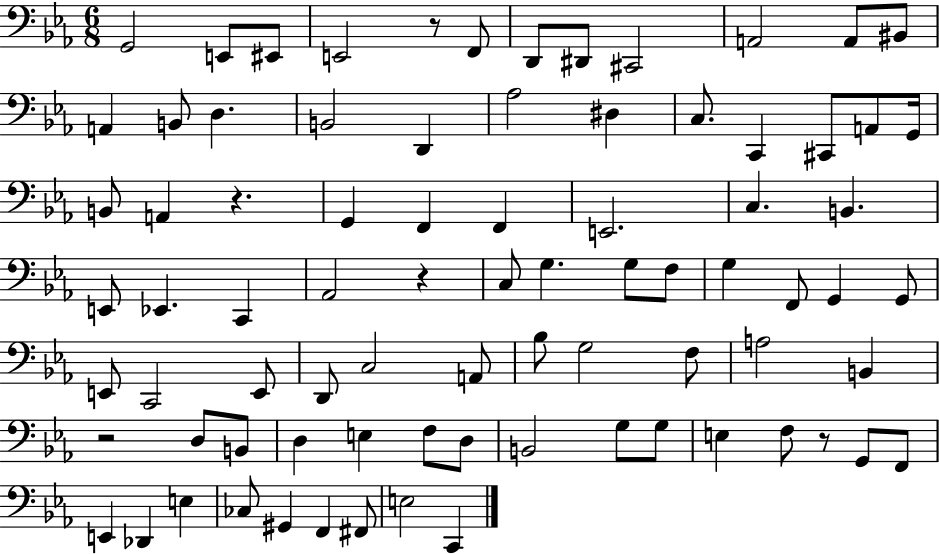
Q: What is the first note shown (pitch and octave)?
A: G2